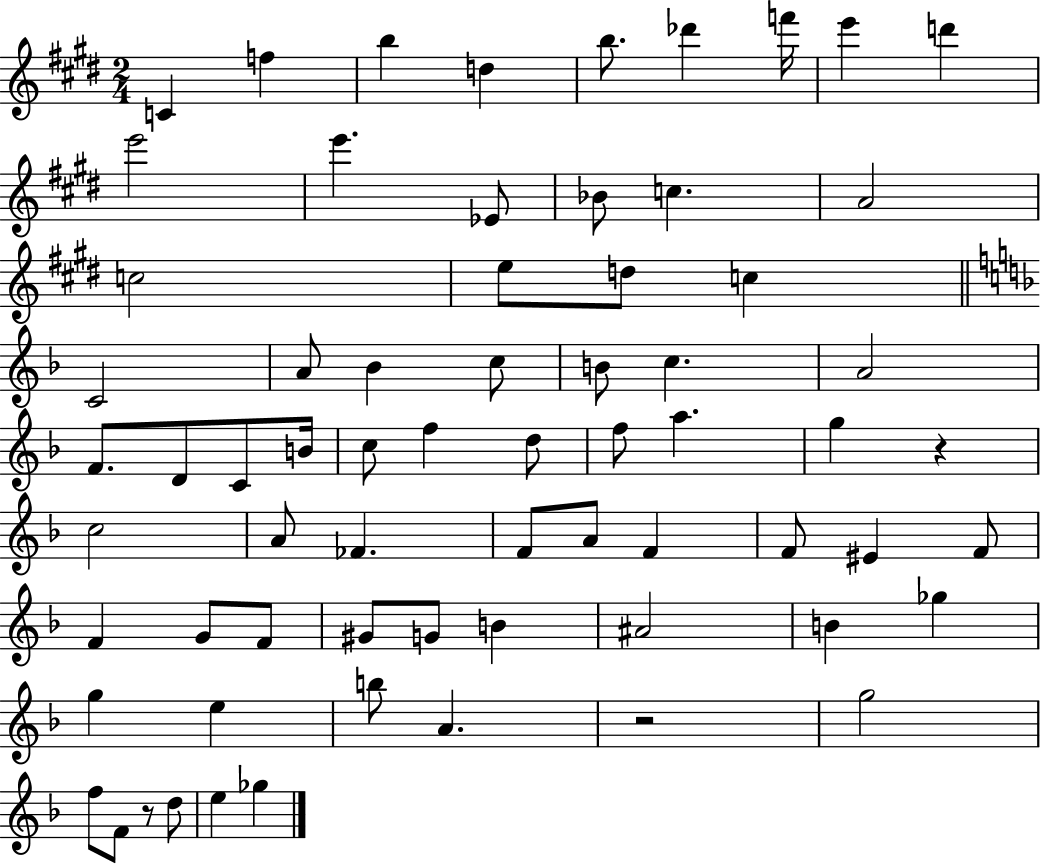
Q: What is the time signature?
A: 2/4